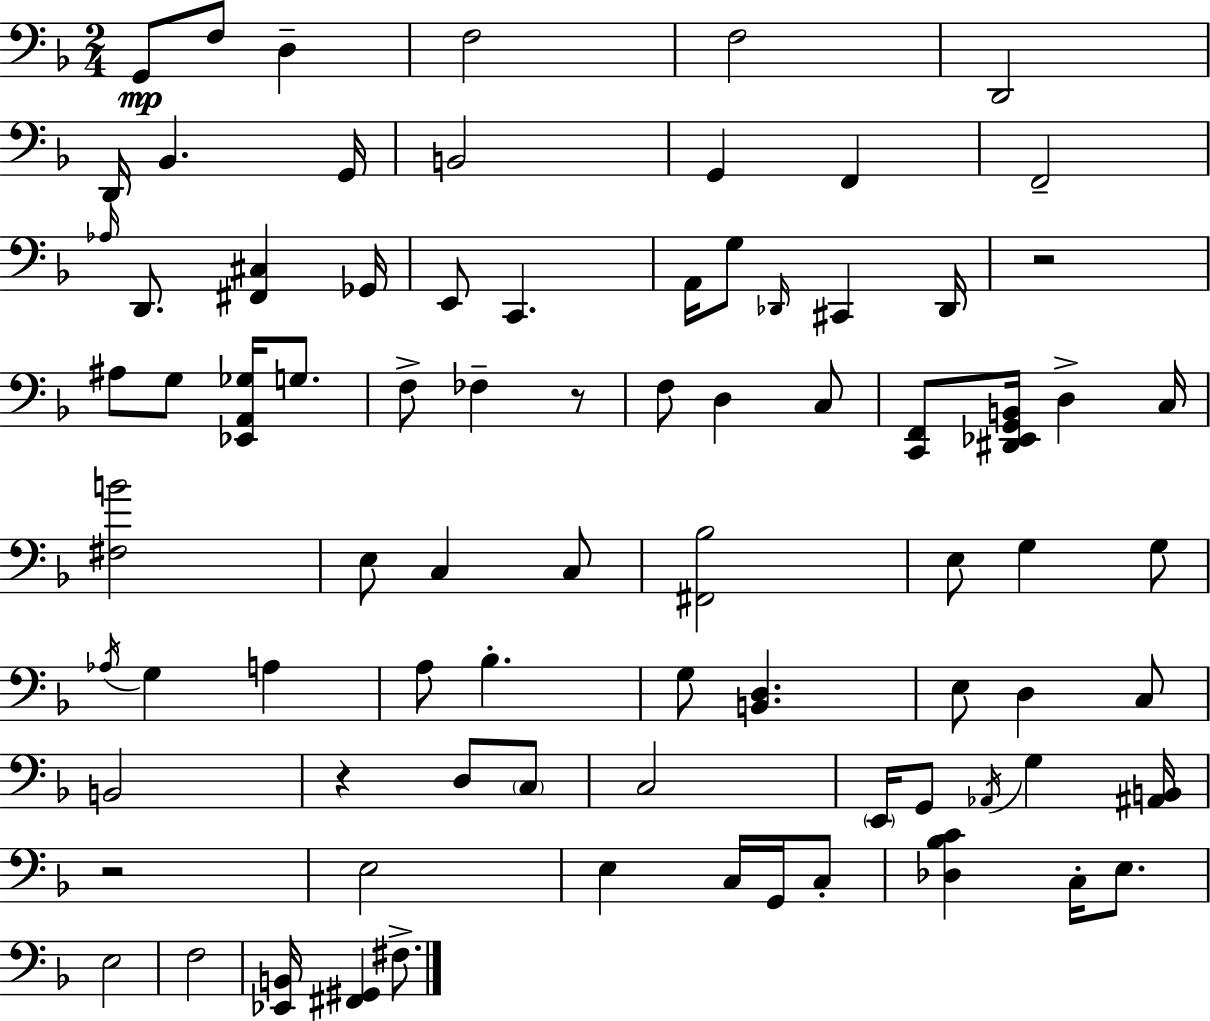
{
  \clef bass
  \numericTimeSignature
  \time 2/4
  \key f \major
  g,8\mp f8 d4-- | f2 | f2 | d,2 | \break d,16 bes,4. g,16 | b,2 | g,4 f,4 | f,2-- | \break \grace { aes16 } d,8. <fis, cis>4 ges,16 | e,8 c,4. | a,16 g8 \grace { des,16 } cis,4 des,16 | r2 | \break ais8 g8 <ees, a, ges>16 g8. | f8-> fes4-- r8 | f8 d4 c8 | <c, f,>8 <dis, ees, g, b,>16 d4-> c16 | \break <fis b'>2 | e8 c4 c8 | <fis, bes>2 | e8 g4 g8 | \break \acciaccatura { aes16 } g4 a4 | a8 bes4.-. | g8 <b, d>4. | e8 d4 c8 | \break b,2 | r4 d8 \parenthesize c8 | c2 | \parenthesize e,16 g,8 \acciaccatura { aes,16 } g4 <ais, b,>16 | \break r2 | e2 | e4 c16 g,16 c8-. | <des bes c'>4 c16-. e8. | \break e2 | f2 | <ees, b,>16 <fis, gis,>4 fis8.-> | \bar "|."
}